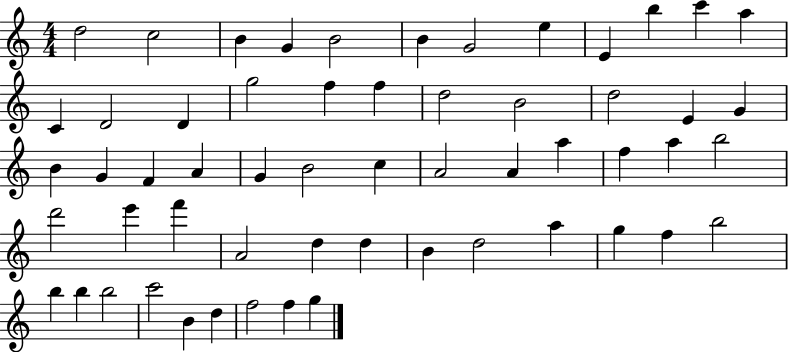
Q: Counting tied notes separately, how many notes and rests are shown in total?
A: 57